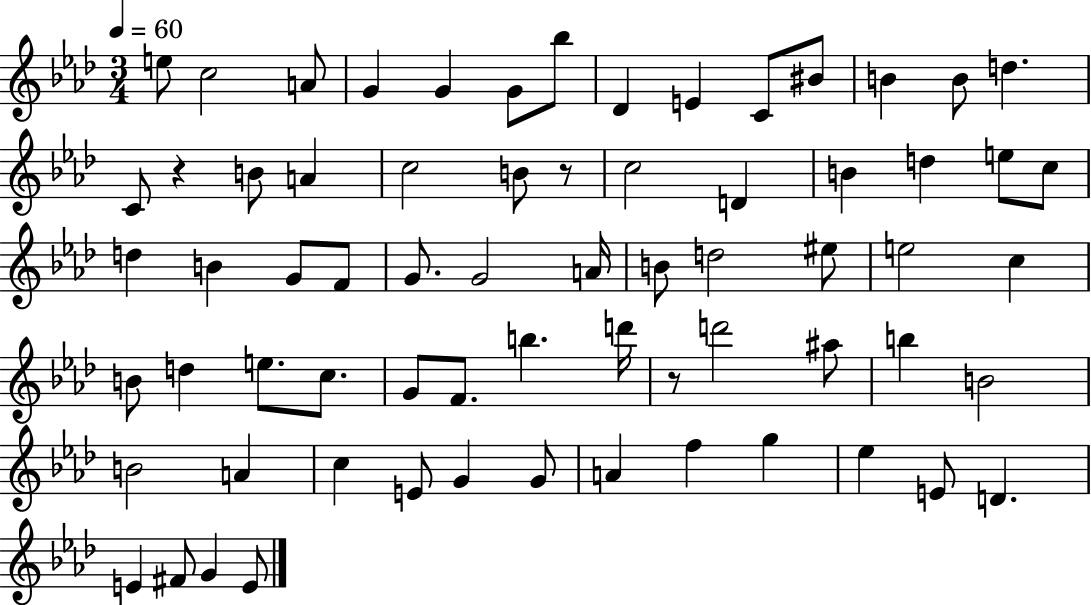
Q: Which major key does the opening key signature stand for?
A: Ab major